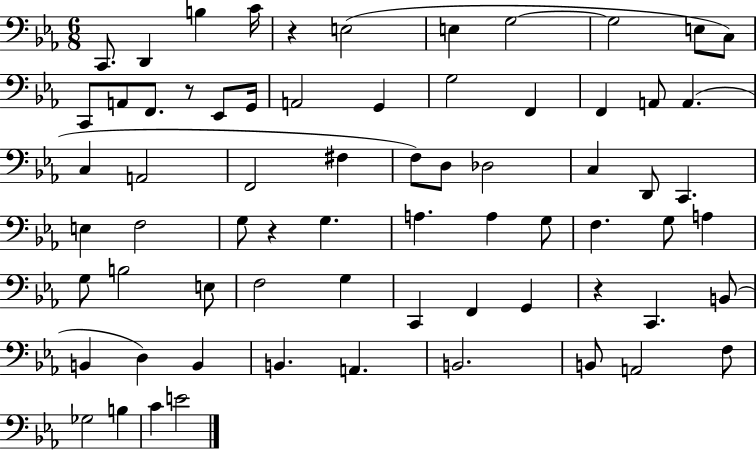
C2/e. D2/q B3/q C4/s R/q E3/h E3/q G3/h G3/h E3/e C3/e C2/e A2/e F2/e. R/e Eb2/e G2/s A2/h G2/q G3/h F2/q F2/q A2/e A2/q. C3/q A2/h F2/h F#3/q F3/e D3/e Db3/h C3/q D2/e C2/q. E3/q F3/h G3/e R/q G3/q. A3/q. A3/q G3/e F3/q. G3/e A3/q G3/e B3/h E3/e F3/h G3/q C2/q F2/q G2/q R/q C2/q. B2/e B2/q D3/q B2/q B2/q. A2/q. B2/h. B2/e A2/h F3/e Gb3/h B3/q C4/q E4/h